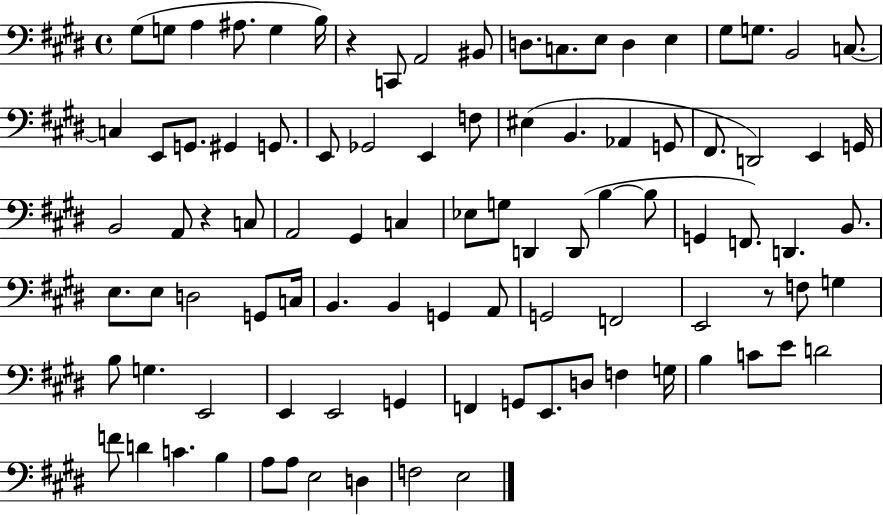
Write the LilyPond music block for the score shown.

{
  \clef bass
  \time 4/4
  \defaultTimeSignature
  \key e \major
  gis8( g8 a4 ais8. g4 b16) | r4 c,8 a,2 bis,8 | d8. c8. e8 d4 e4 | gis8 g8. b,2 c8.~ | \break c4 e,8 g,8. gis,4 g,8. | e,8 ges,2 e,4 f8 | eis4( b,4. aes,4 g,8 | fis,8. d,2) e,4 g,16 | \break b,2 a,8 r4 c8 | a,2 gis,4 c4 | ees8 g8 d,4 d,8( b4~ b8 | g,4 f,8.) d,4. b,8. | \break e8. e8 d2 g,8 c16 | b,4. b,4 g,4 a,8 | g,2 f,2 | e,2 r8 f8 g4 | \break b8 g4. e,2 | e,4 e,2 g,4 | f,4 g,8 e,8. d8 f4 g16 | b4 c'8 e'8 d'2 | \break f'8 d'4 c'4. b4 | a8 a8 e2 d4 | f2 e2 | \bar "|."
}